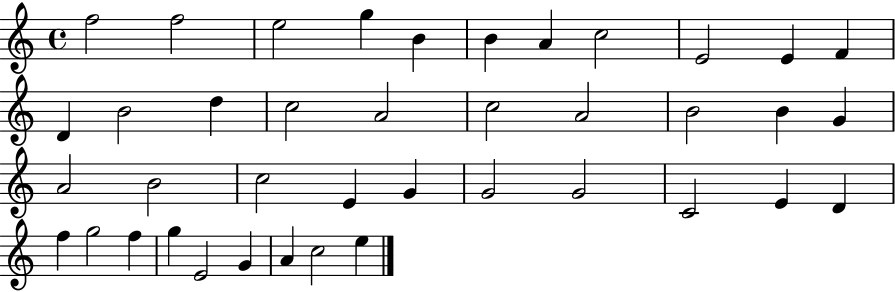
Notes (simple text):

F5/h F5/h E5/h G5/q B4/q B4/q A4/q C5/h E4/h E4/q F4/q D4/q B4/h D5/q C5/h A4/h C5/h A4/h B4/h B4/q G4/q A4/h B4/h C5/h E4/q G4/q G4/h G4/h C4/h E4/q D4/q F5/q G5/h F5/q G5/q E4/h G4/q A4/q C5/h E5/q